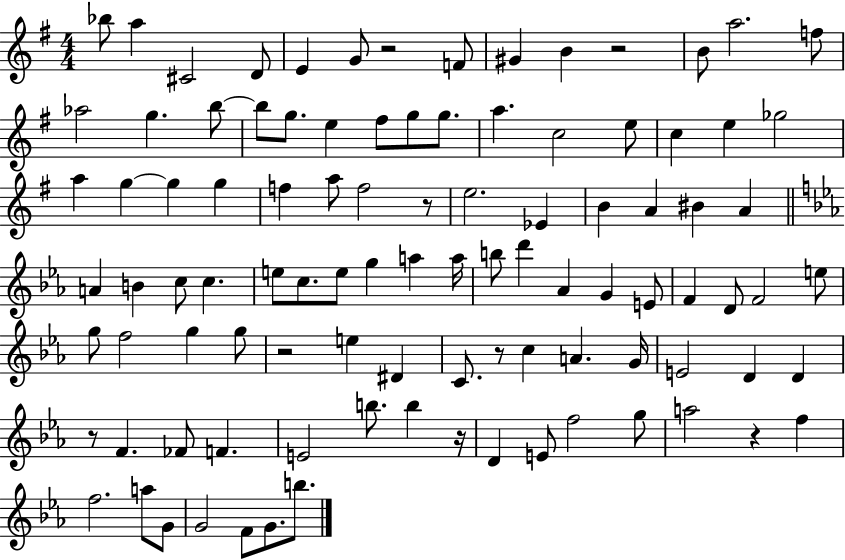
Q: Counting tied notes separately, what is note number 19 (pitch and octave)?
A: F#5